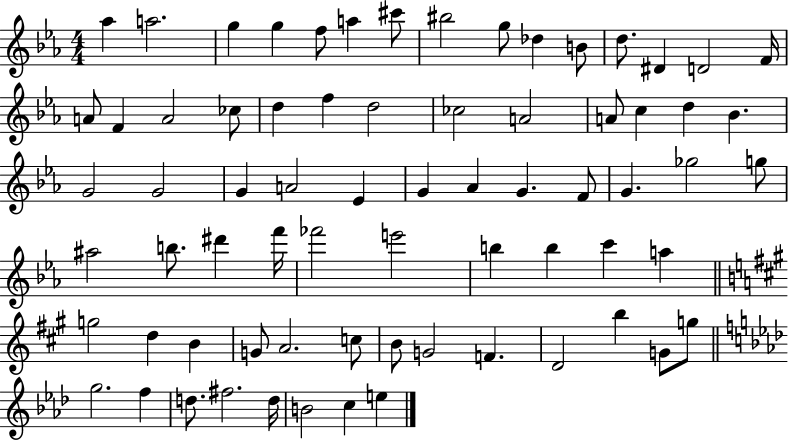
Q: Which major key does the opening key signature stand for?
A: Eb major